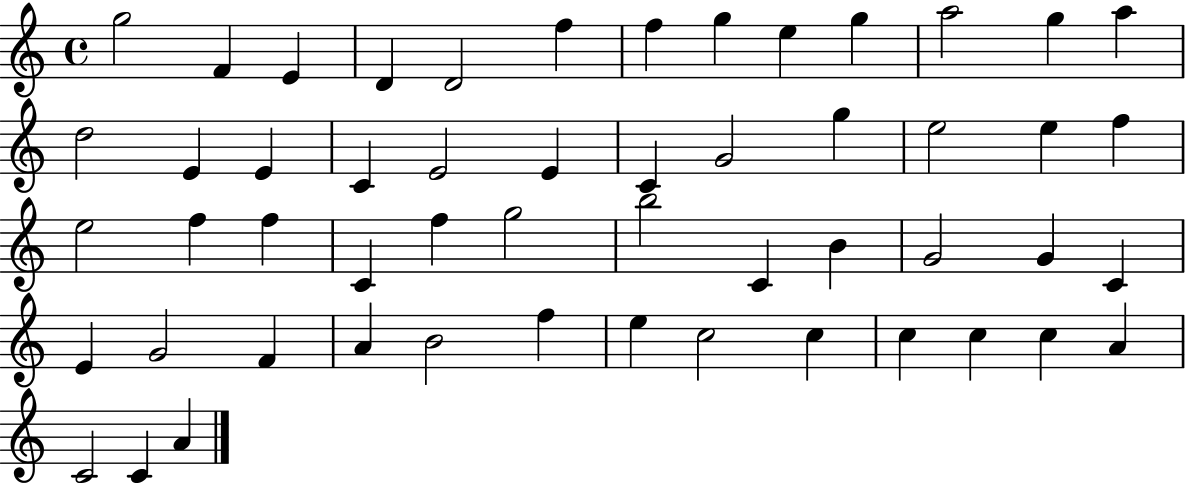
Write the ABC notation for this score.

X:1
T:
M:C
L:1/8
K:C
g4 F2 E2 | D2 D4 f2 | f2 g2 e2 g2 | a4 g2 a2 |
d4 E2 E2 | C2 E4 E2 | C2 G4 g2 | e4 e2 f2 |
e4 f2 f2 | C2 f2 g4 | b4 C2 B2 | G4 G2 C2 |
E2 G4 F2 | A2 B4 f2 | e2 c4 c2 | c2 c2 c2 A2 |
C4 C2 A2 |]